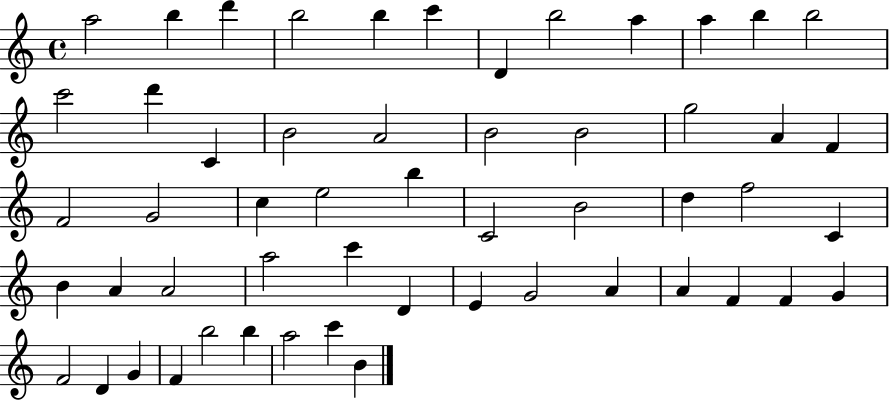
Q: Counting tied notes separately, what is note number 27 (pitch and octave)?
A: B5